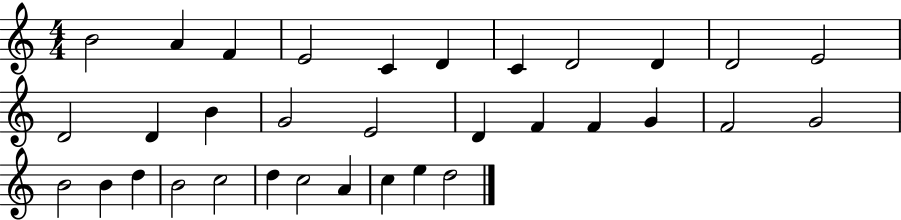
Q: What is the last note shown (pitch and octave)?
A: D5